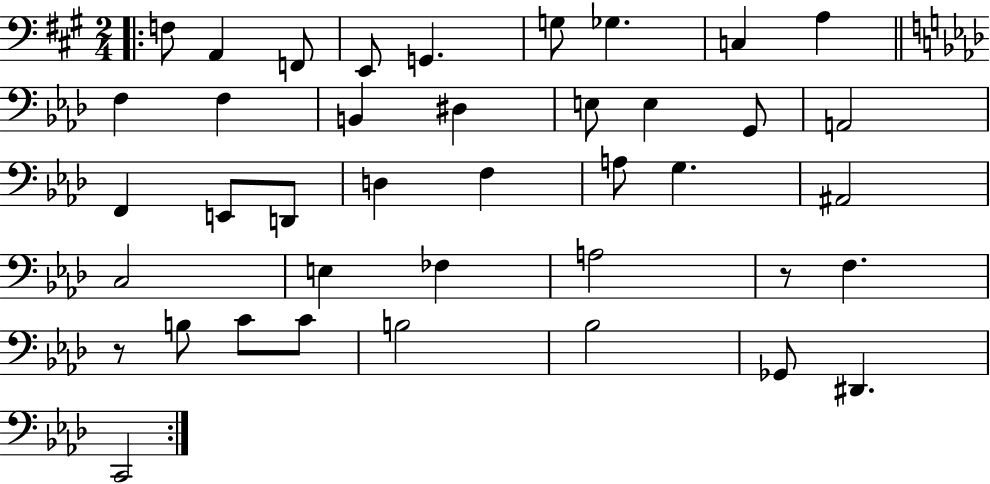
{
  \clef bass
  \numericTimeSignature
  \time 2/4
  \key a \major
  \repeat volta 2 { \bar ".|:" f8 a,4 f,8 | e,8 g,4. | g8 ges4. | c4 a4 | \break \bar "||" \break \key f \minor f4 f4 | b,4 dis4 | e8 e4 g,8 | a,2 | \break f,4 e,8 d,8 | d4 f4 | a8 g4. | ais,2 | \break c2 | e4 fes4 | a2 | r8 f4. | \break r8 b8 c'8 c'8 | b2 | bes2 | ges,8 dis,4. | \break c,2 | }
}